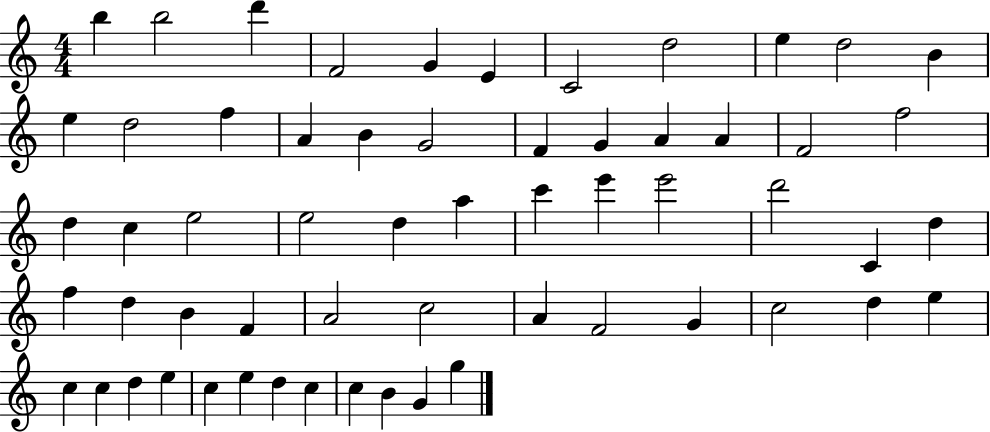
{
  \clef treble
  \numericTimeSignature
  \time 4/4
  \key c \major
  b''4 b''2 d'''4 | f'2 g'4 e'4 | c'2 d''2 | e''4 d''2 b'4 | \break e''4 d''2 f''4 | a'4 b'4 g'2 | f'4 g'4 a'4 a'4 | f'2 f''2 | \break d''4 c''4 e''2 | e''2 d''4 a''4 | c'''4 e'''4 e'''2 | d'''2 c'4 d''4 | \break f''4 d''4 b'4 f'4 | a'2 c''2 | a'4 f'2 g'4 | c''2 d''4 e''4 | \break c''4 c''4 d''4 e''4 | c''4 e''4 d''4 c''4 | c''4 b'4 g'4 g''4 | \bar "|."
}